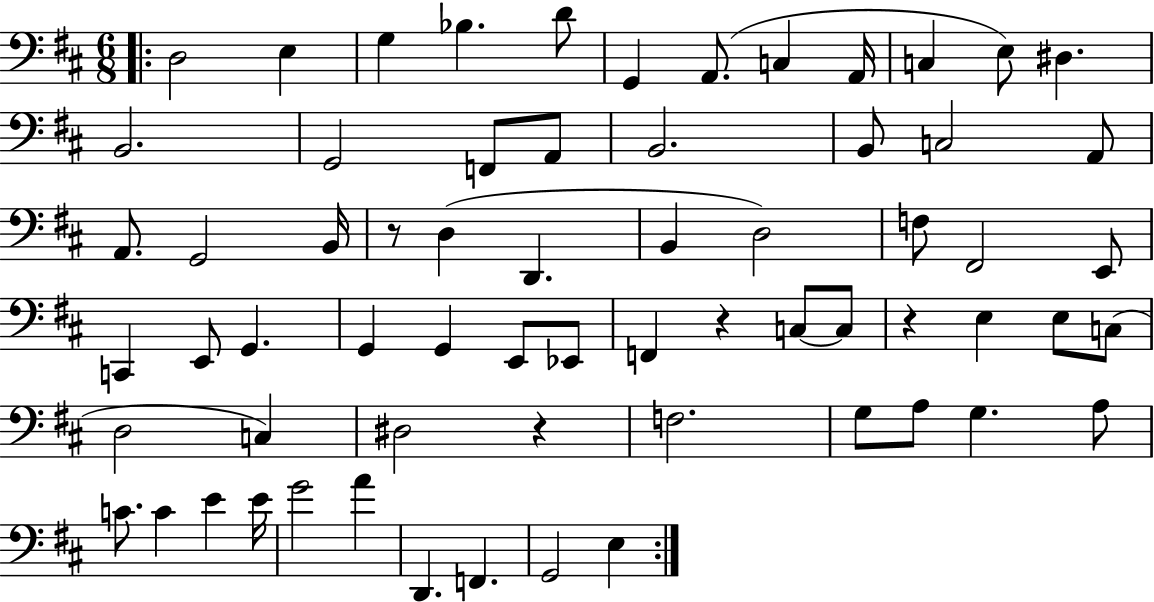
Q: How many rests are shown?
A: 4